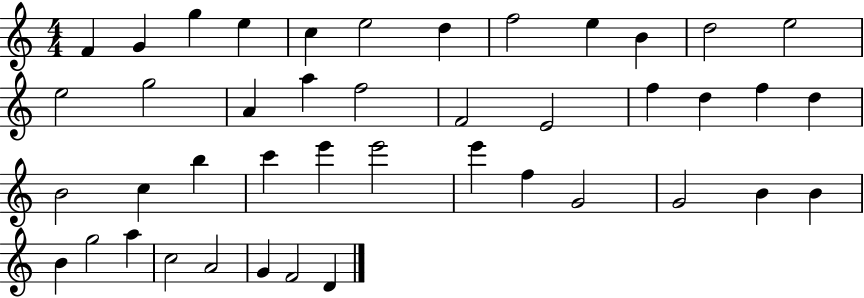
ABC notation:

X:1
T:
M:4/4
L:1/8
K:C
F2 G2 g2 e2 | c2 e4 d2 | f4 e2 B2 | d4 e4 |
e4 g4 | A2 a2 f4 | F4 E4 | f2 d2 f2 d2 |
B4 c2 b2 | c'2 e'2 e'4 | e'2 f2 G4 | G4 B2 B2 |
B2 g4 a2 | c4 A4 | G2 F4 D2 |]